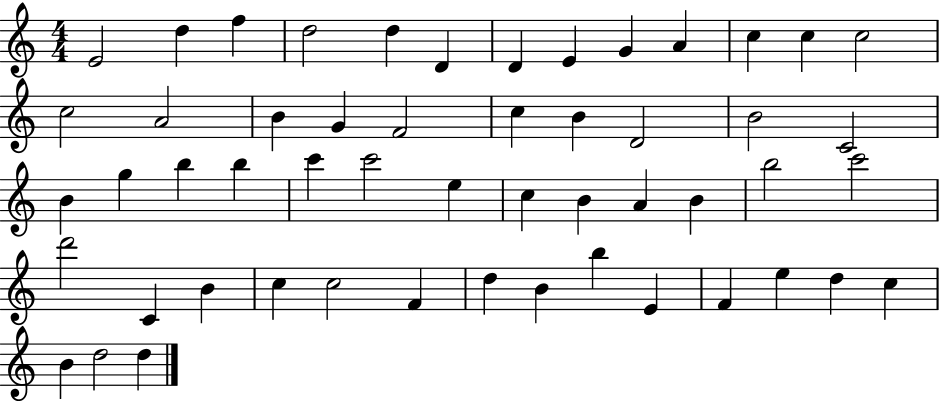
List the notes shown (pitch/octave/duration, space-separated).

E4/h D5/q F5/q D5/h D5/q D4/q D4/q E4/q G4/q A4/q C5/q C5/q C5/h C5/h A4/h B4/q G4/q F4/h C5/q B4/q D4/h B4/h C4/h B4/q G5/q B5/q B5/q C6/q C6/h E5/q C5/q B4/q A4/q B4/q B5/h C6/h D6/h C4/q B4/q C5/q C5/h F4/q D5/q B4/q B5/q E4/q F4/q E5/q D5/q C5/q B4/q D5/h D5/q